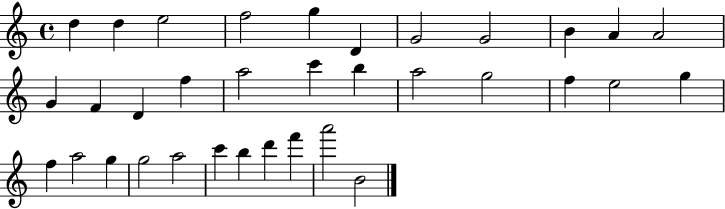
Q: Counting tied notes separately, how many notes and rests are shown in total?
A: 34